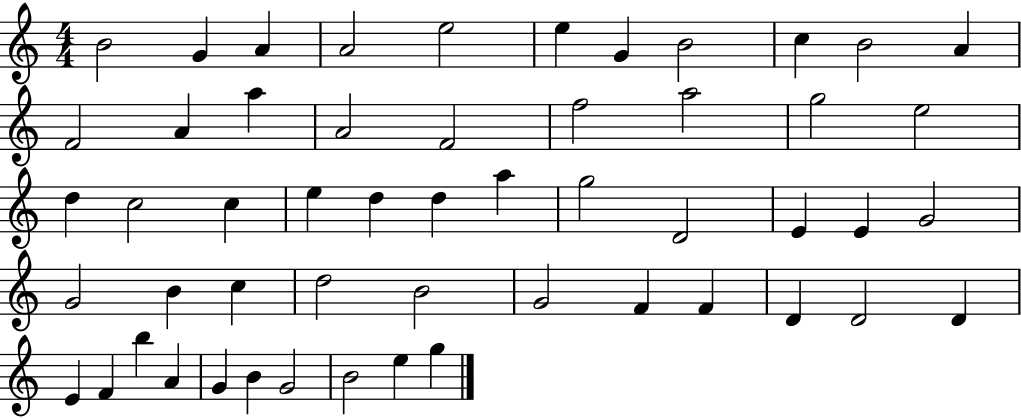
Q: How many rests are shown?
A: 0